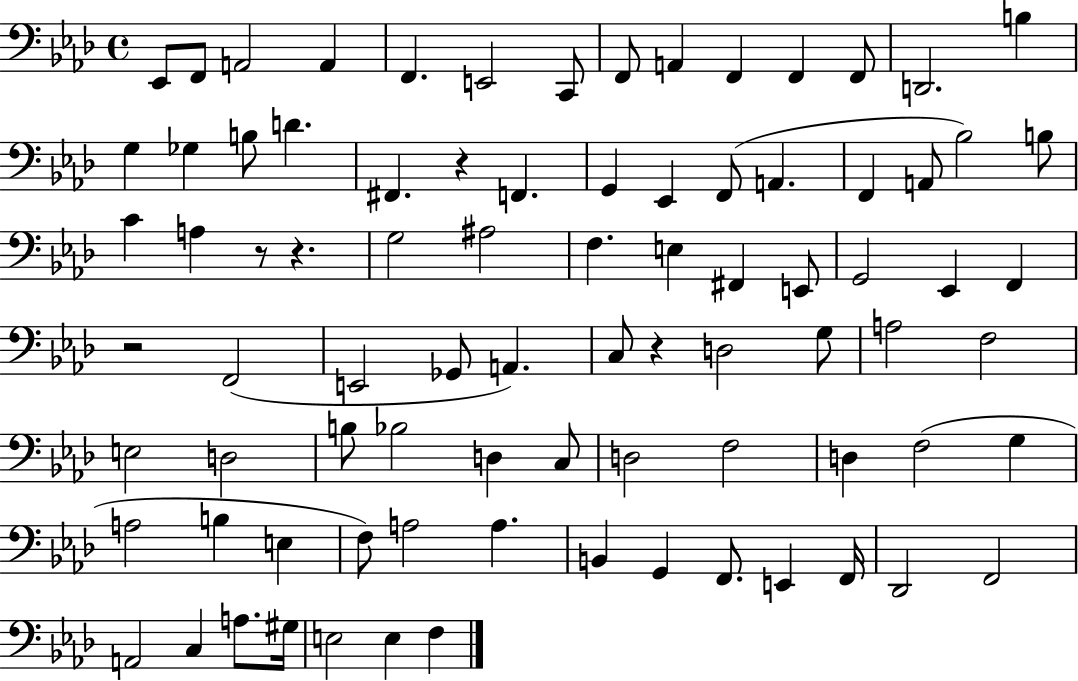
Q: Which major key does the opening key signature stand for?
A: Ab major